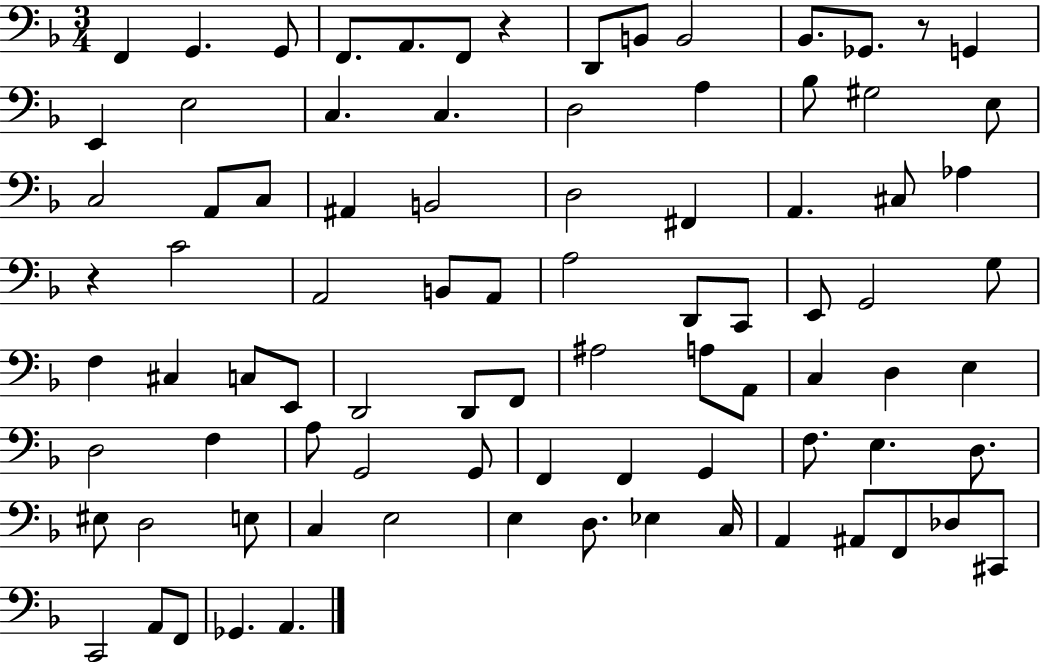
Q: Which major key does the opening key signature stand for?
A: F major